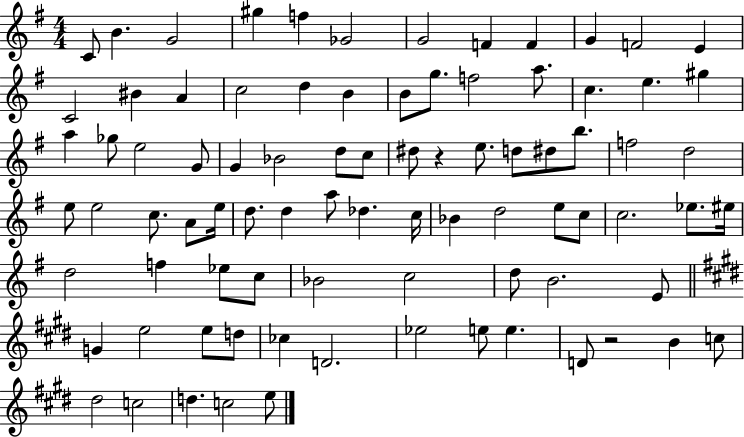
C4/e B4/q. G4/h G#5/q F5/q Gb4/h G4/h F4/q F4/q G4/q F4/h E4/q C4/h B#4/q A4/q C5/h D5/q B4/q B4/e G5/e. F5/h A5/e. C5/q. E5/q. G#5/q A5/q Gb5/e E5/h G4/e G4/q Bb4/h D5/e C5/e D#5/e R/q E5/e. D5/e D#5/e B5/e. F5/h D5/h E5/e E5/h C5/e. A4/e E5/s D5/e. D5/q A5/e Db5/q. C5/s Bb4/q D5/h E5/e C5/e C5/h. Eb5/e. E#5/s D5/h F5/q Eb5/e C5/e Bb4/h C5/h D5/e B4/h. E4/e G4/q E5/h E5/e D5/e Cb5/q D4/h. Eb5/h E5/e E5/q. D4/e R/h B4/q C5/e D#5/h C5/h D5/q. C5/h E5/e